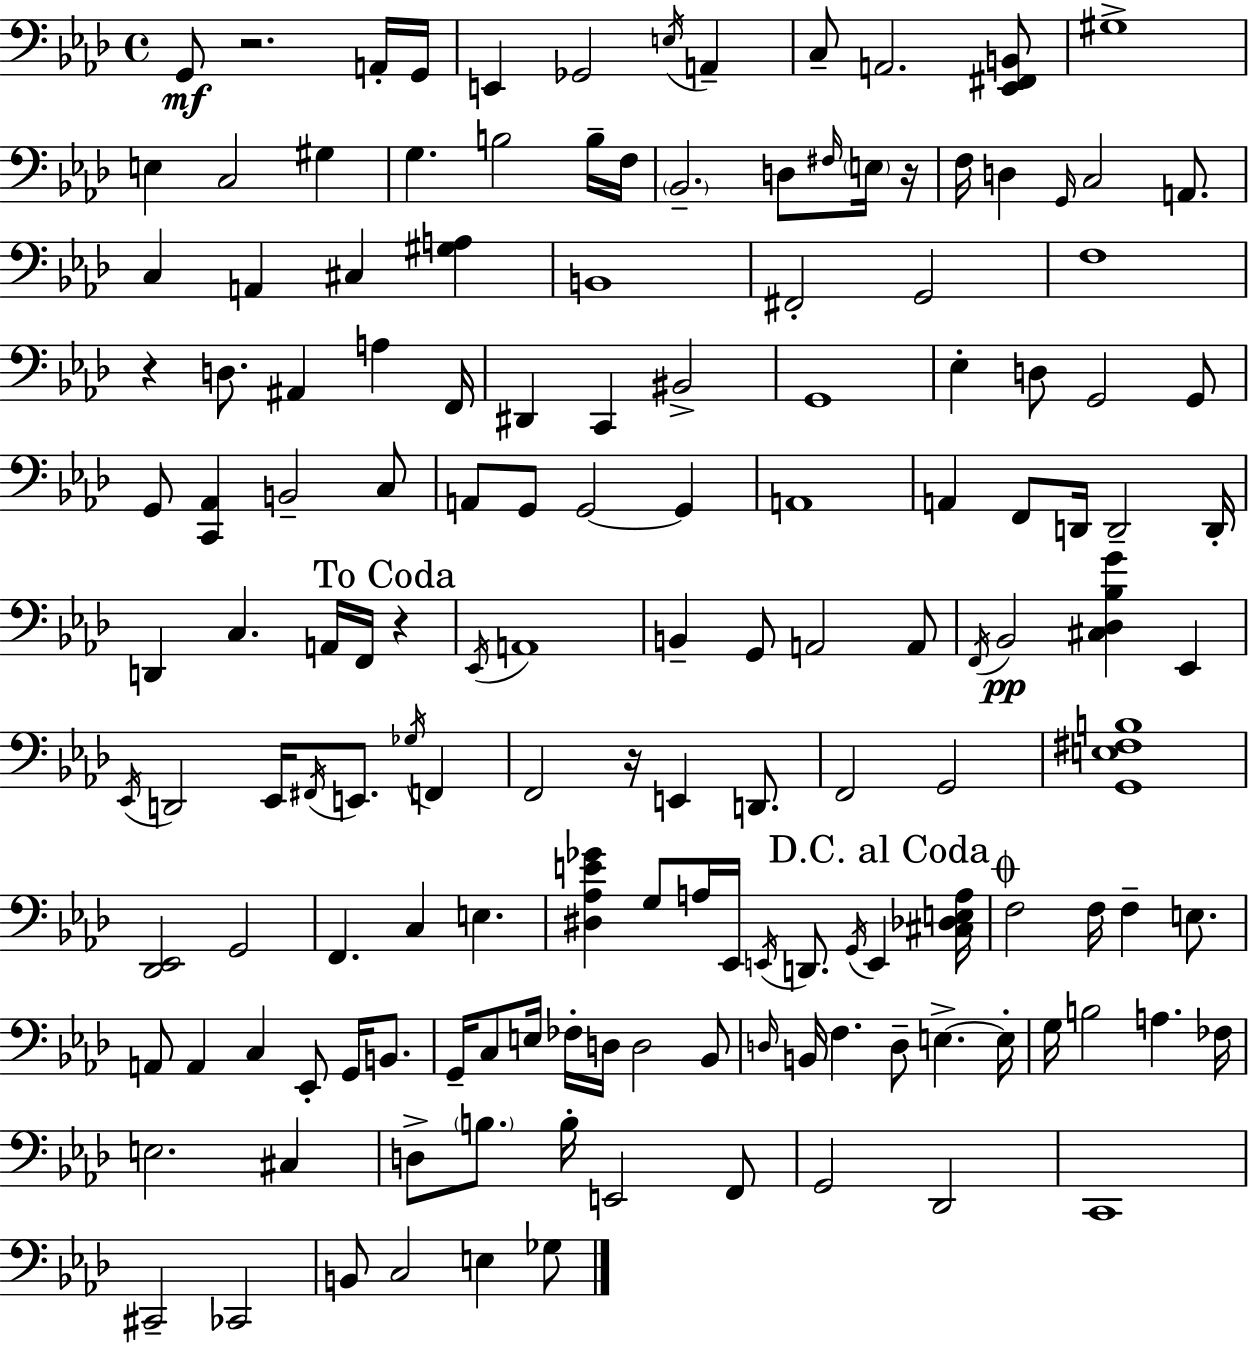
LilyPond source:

{
  \clef bass
  \time 4/4
  \defaultTimeSignature
  \key aes \major
  g,8\mf r2. a,16-. g,16 | e,4 ges,2 \acciaccatura { e16 } a,4-- | c8-- a,2. <ees, fis, b,>8 | gis1-> | \break e4 c2 gis4 | g4. b2 b16-- f16 | \parenthesize bes,2.-- d8 \grace { fis16 } \parenthesize e16 r16 | f16 d4 \grace { g,16 } c2 a,8. | \break c4 a,4 cis4 <gis a>4 | b,1 | fis,2-. g,2 | f1 | \break r4 d8. ais,4 a4 f,16 | dis,4 c,4 bis,2-> | g,1 | ees4-. d8 g,2 g,8 | \break g,8 <c, aes,>4 b,2-- c8 | a,8 g,8 g,2~ g,4 | a,1 | a,4 f,8 d,16 d,2-- d,16-. | \break d,4 c4. a,16 f,16 r4 | \once \override Score.RehearsalMark.break-visibility = #begin-of-line-invisible \once \override Score.RehearsalMark.self-alignment-X = #RIGHT \mark "To Coda" \acciaccatura { ees,16 } a,1 | b,4-- g,8 a,2 a,8 | \acciaccatura { f,16 }\pp bes,2 <cis des bes g'>4 ees,4 | \break \acciaccatura { ees,16 } d,2 ees,16 \acciaccatura { fis,16 } e,8. \acciaccatura { ges16 } f,4 | f,2 r16 e,4 d,8. | f,2 g,2 | <g, e fis b>1 | \break <des, ees,>2 g,2 | f,4. c4 e4. | <dis aes e' ges'>4 g8 a16 ees,16 \acciaccatura { e,16 } d,8. \acciaccatura { g,16 } e,4 <cis des e a>16 | \once \override Score.RehearsalMark.break-visibility = #begin-of-line-invisible \once \override Score.RehearsalMark.self-alignment-X = #RIGHT \mark "D.C. al Coda" <>^\markup { \musicglyph "scripts.coda" } f2 f16 f4-- e8. | \break a,8 a,4 c4 ees,8-. g,16 b,8. | g,16-- c8 e16 fes16-. d16 d2 bes,8 | \grace { d16 } b,16 f4. d8-- e4.->~ e16-. | g16 b2 a4. fes16 | \break e2. cis4 | d8-> \parenthesize b8. b16-. e,2 f,8 | g,2 des,2 | c,1 | \break cis,2-- ces,2 | b,8 c2 e4 ges8 | \bar "|."
}